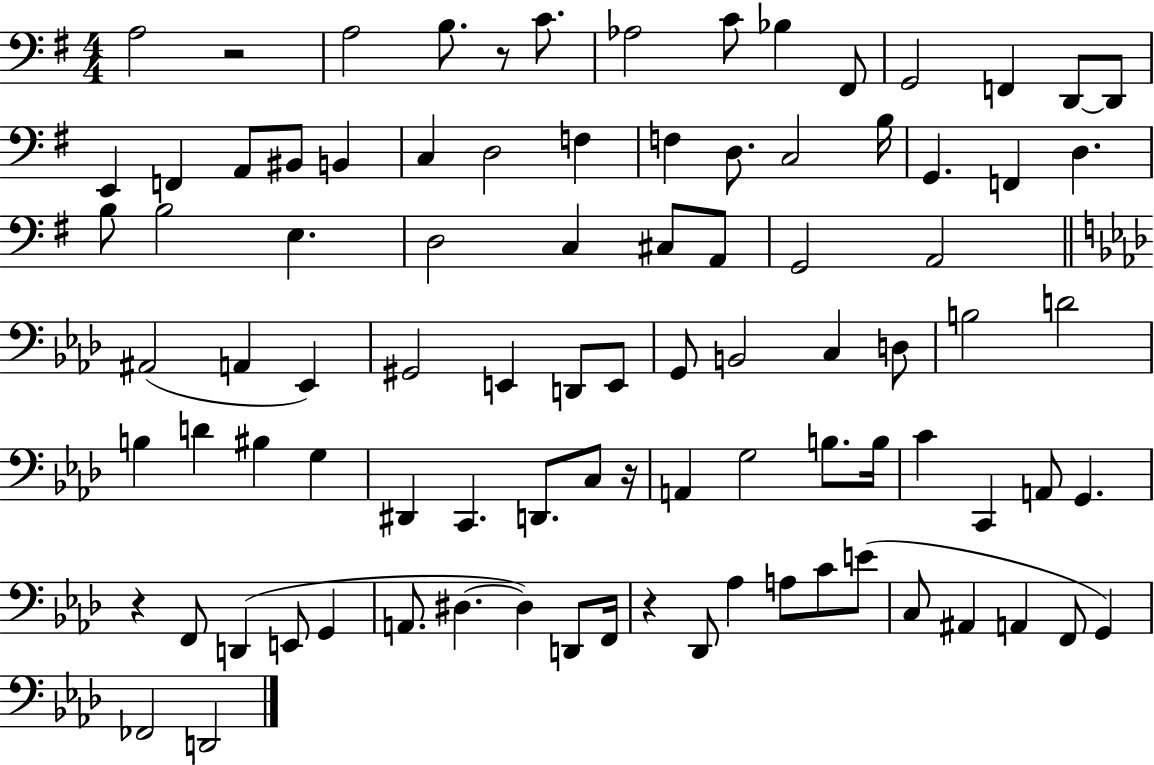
X:1
T:
M:4/4
L:1/8
K:G clef=bass
A,4 z4 | A,4 B,3/2 z C3/2 | _A,4 C _B,2 F,, | G,,4 =F,,2 D,,- D,, |
E,,2 =F,,2 A,, ^B,, =B,,2 | C,2 D,4 =F,2 | =F,2 D,3/2 C,4 B,/2 | G,,3 =F,,2 D,3 |
B, B,4 E,3 | D,4 C,2 ^C, A,, | G,,4 A,,4 ||
K:Ab clef=bass
(^A,,4 =A,,2 E,,2) | ^G,,4 =E,,2 =D,, =E,, | G,, =B,,4 C,2 =D, | =B,4 =D4 |
=B,2 =D2 ^B,2 G,2 | ^D,,2 C,,3 =D,,3/2 C, z/2 | =A,,2 G,4 =B,3/2 =B,/2 | C2 C,,2 =A,, G,,3 |
z2 F,, (=D,,2 =E,, G,,2 | =A,,3/2 ^D,3- ^D,2) =D,, F,,/2 | z2 D,, A,2 =A, C (=E | C, ^A,,2 =A,,2 F,, G,,2) |
_F,,4 =D,,4 |]